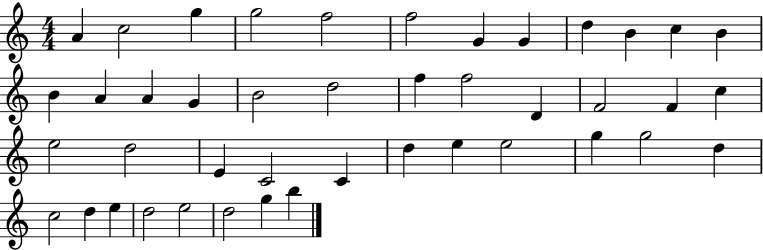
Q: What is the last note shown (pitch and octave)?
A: B5